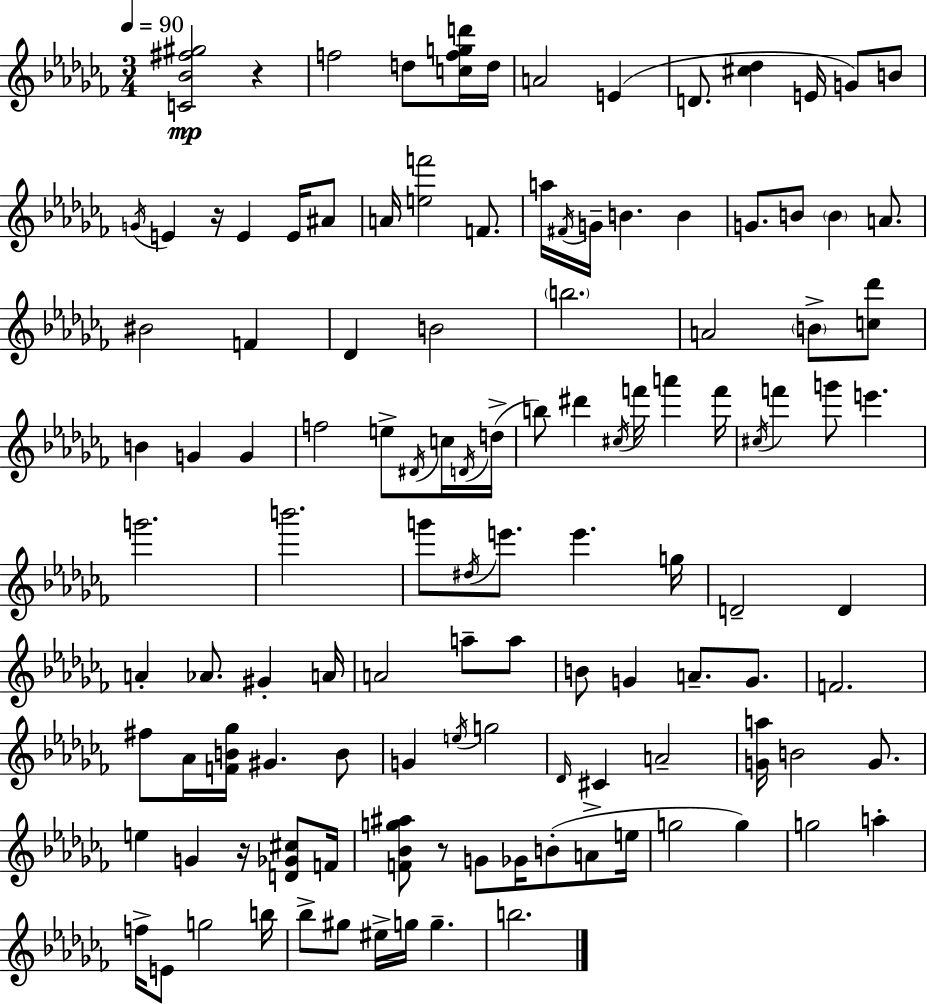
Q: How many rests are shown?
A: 4